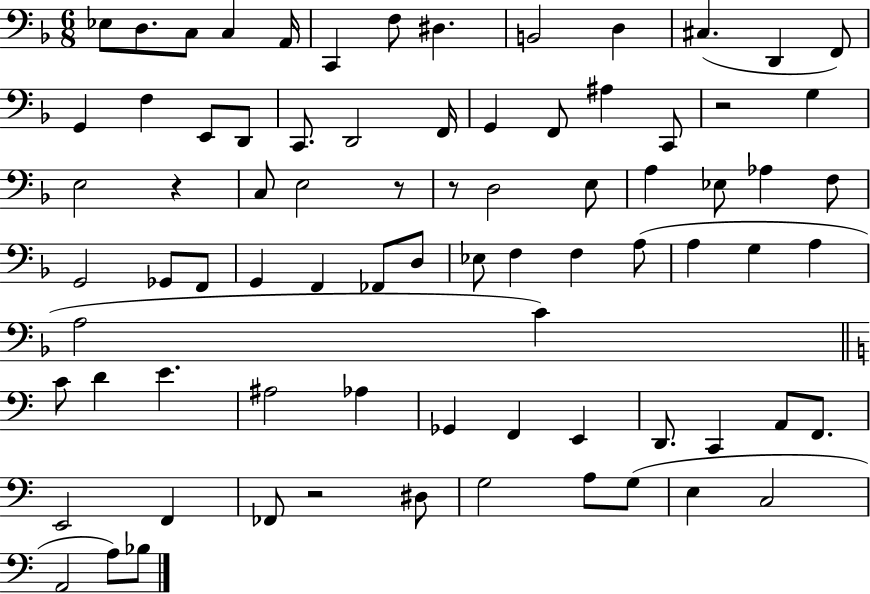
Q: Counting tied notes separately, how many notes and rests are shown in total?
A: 79